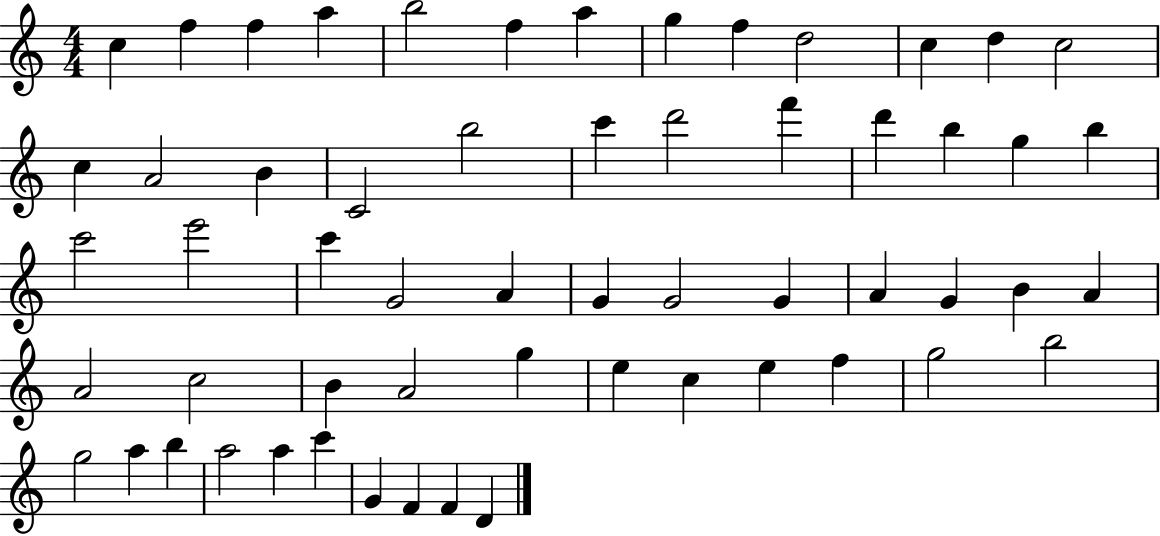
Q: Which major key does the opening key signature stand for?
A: C major